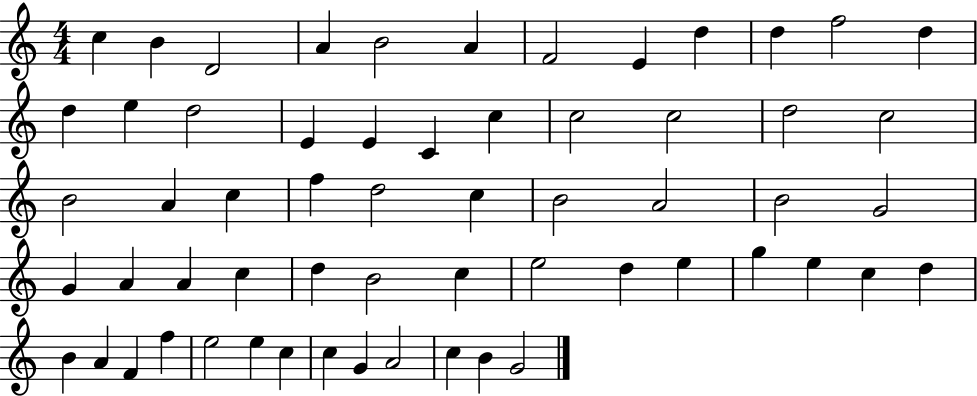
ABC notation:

X:1
T:
M:4/4
L:1/8
K:C
c2 B2 D4 | A2 B4 A2 | F4 E2 d2 | d2 f4 d2 |
d2 e2 d4 | E2 E2 C2 c2 | c4 c4 | d4 c4 |
B4 A2 c2 | f2 d4 c2 | B4 A4 | B4 G4 |
G2 A2 A2 c2 | d2 B4 c2 | e4 d2 e2 | g2 e2 c2 d2 |
B2 A2 F2 f2 | e4 e2 c2 | c2 G2 A4 | c2 B2 G4 |]